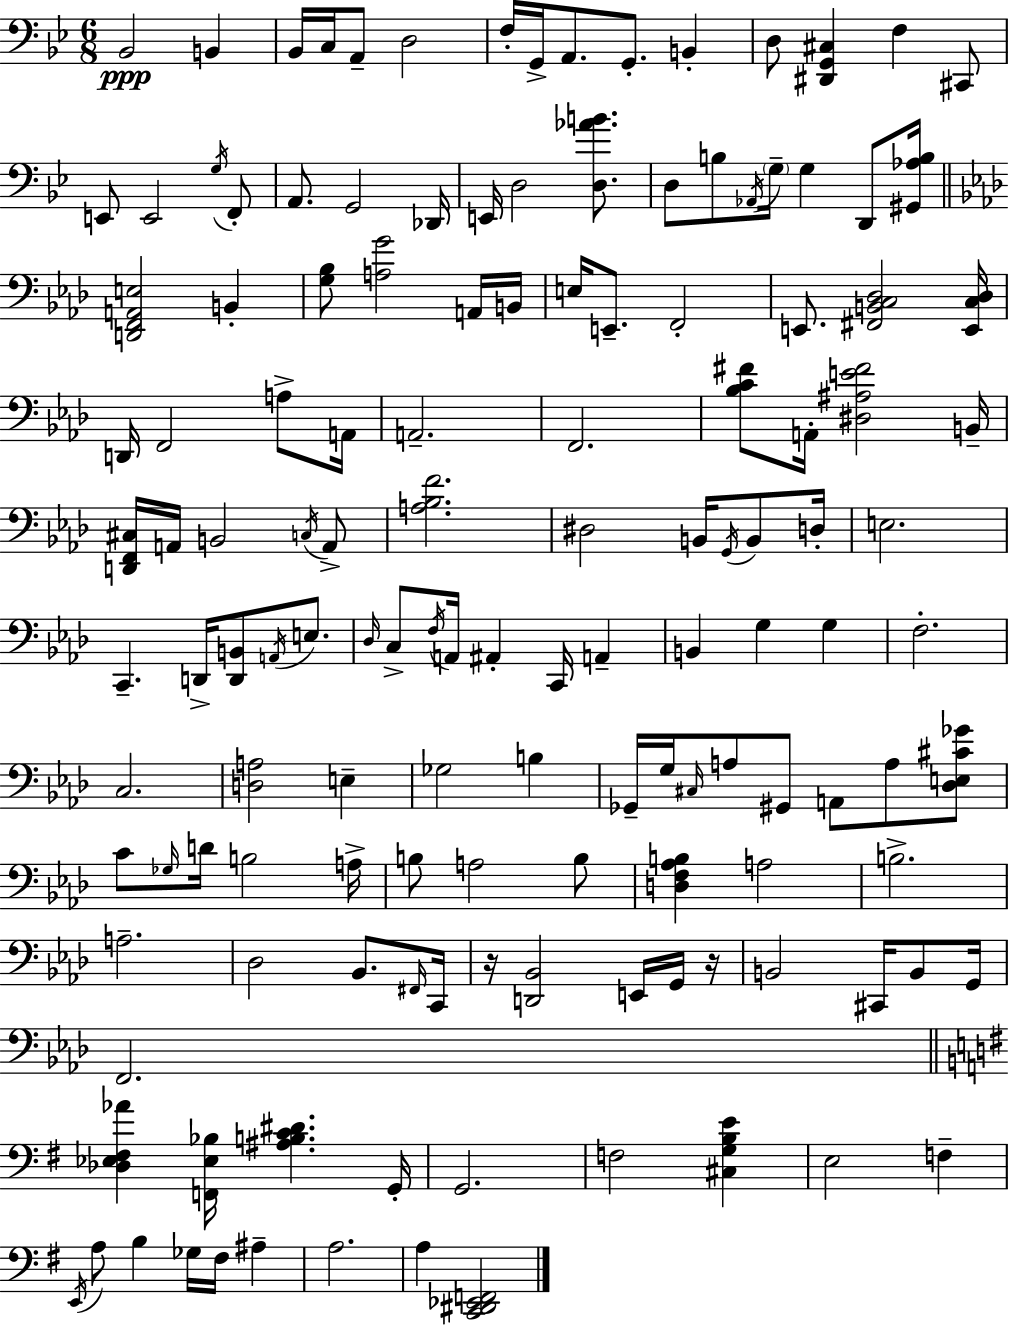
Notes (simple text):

Bb2/h B2/q Bb2/s C3/s A2/e D3/h F3/s G2/s A2/e. G2/e. B2/q D3/e [D#2,G2,C#3]/q F3/q C#2/e E2/e E2/h {G3/s} F2/e A2/e. G2/h Db2/s E2/s D3/h [D3,Ab4,B4]/e. D3/e B3/e {Ab2/s} G3/s G3/q D2/e [G#2,Ab3,B3]/s [D2,F2,A2,E3]/h B2/q [G3,Bb3]/e [A3,G4]/h A2/s B2/s E3/s E2/e. F2/h E2/e. [F#2,B2,C3,Db3]/h [E2,C3,Db3]/s D2/s F2/h A3/e A2/s A2/h. F2/h. [Bb3,C4,F#4]/e A2/s [D#3,A#3,E4,F#4]/h B2/s [D2,F2,C#3]/s A2/s B2/h {C3/s} A2/e [A3,Bb3,F4]/h. D#3/h B2/s {G2/s} B2/e D3/s E3/h. C2/q. D2/s [D2,B2]/e {A2/s} E3/e. {Db3/s} C3/e {F3/s} A2/s A#2/q C2/s A2/q B2/q G3/q G3/q F3/h. C3/h. [D3,A3]/h E3/q Gb3/h B3/q Gb2/s G3/s {C#3/s} A3/e G#2/e A2/e A3/e [Db3,E3,C#4,Gb4]/e C4/e {Gb3/s} D4/s B3/h A3/s B3/e A3/h B3/e [D3,F3,Ab3,B3]/q A3/h B3/h. A3/h. Db3/h Bb2/e. {F#2/s} C2/s R/s [D2,Bb2]/h E2/s G2/s R/s B2/h C#2/s B2/e G2/s F2/h. [Db3,Eb3,F#3,Ab4]/q [F2,Eb3,Bb3]/s [A#3,B3,C4,D#4]/q. G2/s G2/h. F3/h [C#3,G3,B3,E4]/q E3/h F3/q {E2/s} A3/e B3/q Gb3/s F#3/s A#3/q A3/h. A3/q [C2,D#2,Eb2,F2]/h